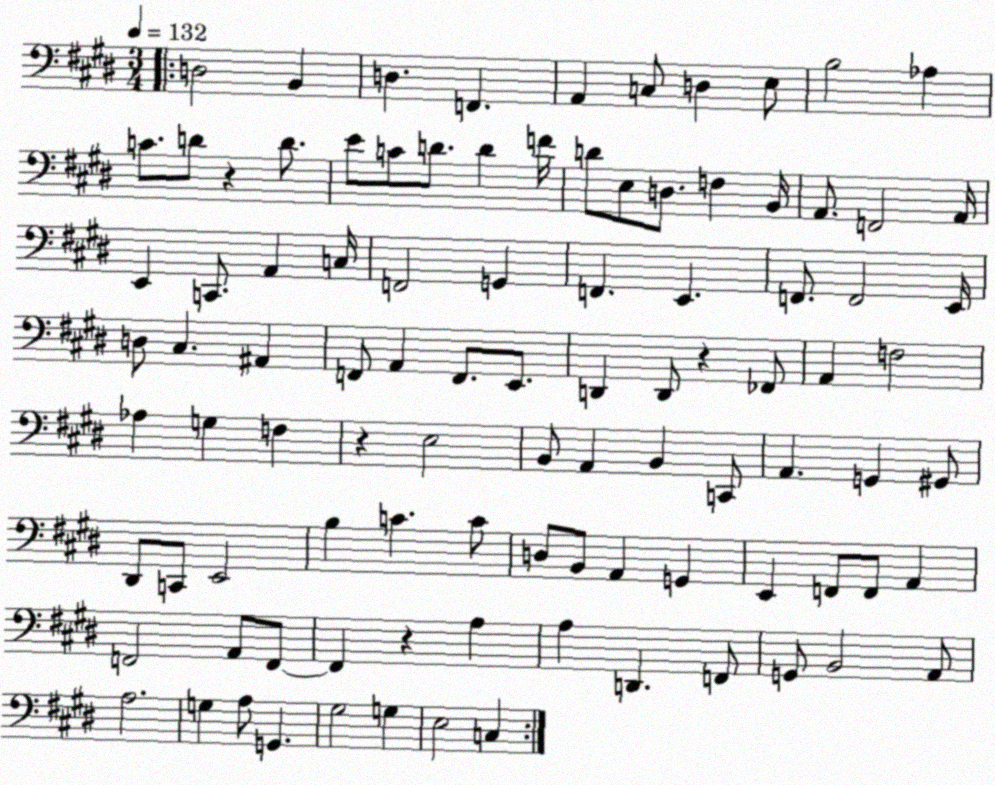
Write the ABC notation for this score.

X:1
T:
M:3/4
L:1/8
Q:1/4=132
K:E clef=bass
|: =D,4 B,,2 | =D,3 =F,,3 | A,,2 =C, =D,2 E, | B,4 _A,2 |
=C3/2 =D z2 =D3/2 | E =C =D3/2 =D2 =F/2 | =D E, =D,3/2 =F,2 B,,/2 | A,,3/2 =F,,4 A,,/2 |
E,,2 =C,,3/2 A,,2 =C,/2 | =F,,4 =G,,2 | =F,,3 E,,3 | =F,,3/2 =F,,4 E,,/2 |
=D, C,3 ^A,,2 | =F,, A,,2 =F,,3/2 E,,3/2 | =D,,2 =D,, z2 _F,, | A,,2 =F,4 |
_A,2 =G,2 =F,2 | z2 E,4 | B,, A,,2 B,,2 =C,, | A,,3 =G,,2 ^G,, |
D,, =C,, E,,4 | B,2 =C3 =C | =D, B,, A,,2 =G,,2 | E,,2 =F,, =F,, A,,2 |
=F,,4 A,, =F,,- | =F,,2 z2 A,2 | A,2 =D,,3 =F,, | =G,, B,,4 A,, |
A,6 | =G,2 A, =G,,3 | G,4 =G,2 | E,4 =C,2 :|